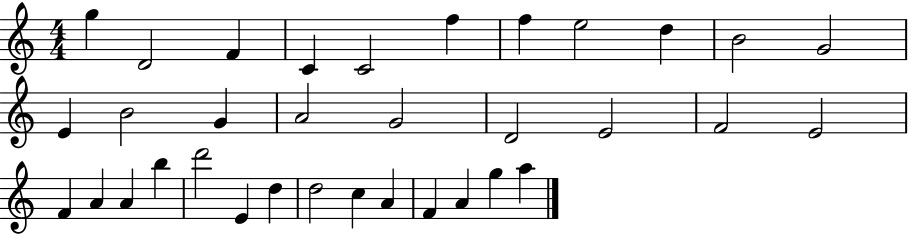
G5/q D4/h F4/q C4/q C4/h F5/q F5/q E5/h D5/q B4/h G4/h E4/q B4/h G4/q A4/h G4/h D4/h E4/h F4/h E4/h F4/q A4/q A4/q B5/q D6/h E4/q D5/q D5/h C5/q A4/q F4/q A4/q G5/q A5/q